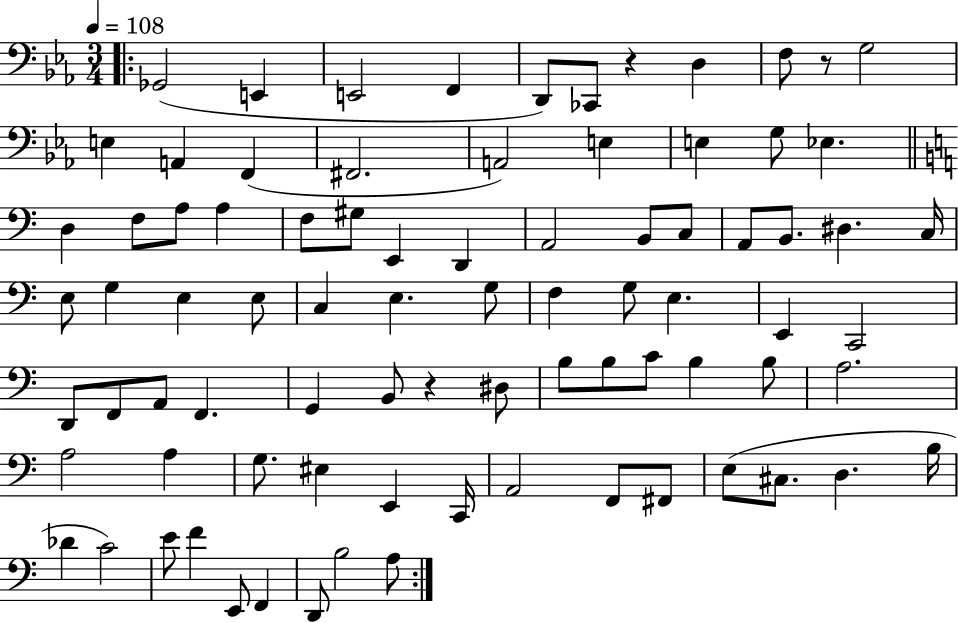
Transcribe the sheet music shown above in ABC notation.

X:1
T:
M:3/4
L:1/8
Q:1/4=108
K:Eb clef=bass
|: (_G,,4 =E,,2 | =E,,4 F,,2 | D,,) _C,, z2 D,2 | F, z G,4 |
=E,2 =A,,2 (F,,2 | ^F,,6 | =A,,4) =E,2 | =E,2 G, _E,3 ||
K:C clef=bass
D,2 F, A, A,2 | F, ^G, E,,2 D,,2 | A,,4 B,, C, | A,, B,,3/2 ^D,3 C,/2 |
E, G,2 E,2 E, | C,2 E,3 G, | F,2 G, E,3 | E,,2 C,,4 |
D,, F,, A,, F,,3 | G,,2 B,, z2 ^D, | B, B, C B,2 B, | A,6 |
A,4 A,2 | G,3/2 ^E,2 =E,,2 C,,/2 | A,,4 F,, ^F,, | (E, ^C,3/2 D,3 B,/2 |
_D2 C4) | E F2 E,, F,,2 | D,, B,4 A, :|